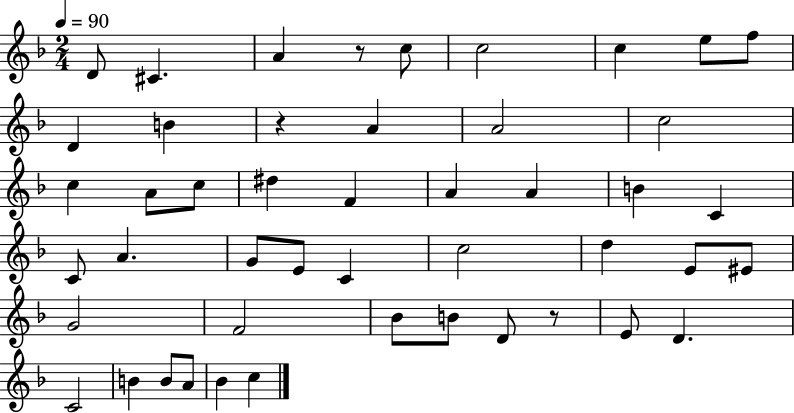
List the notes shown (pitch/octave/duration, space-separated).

D4/e C#4/q. A4/q R/e C5/e C5/h C5/q E5/e F5/e D4/q B4/q R/q A4/q A4/h C5/h C5/q A4/e C5/e D#5/q F4/q A4/q A4/q B4/q C4/q C4/e A4/q. G4/e E4/e C4/q C5/h D5/q E4/e E#4/e G4/h F4/h Bb4/e B4/e D4/e R/e E4/e D4/q. C4/h B4/q B4/e A4/e Bb4/q C5/q